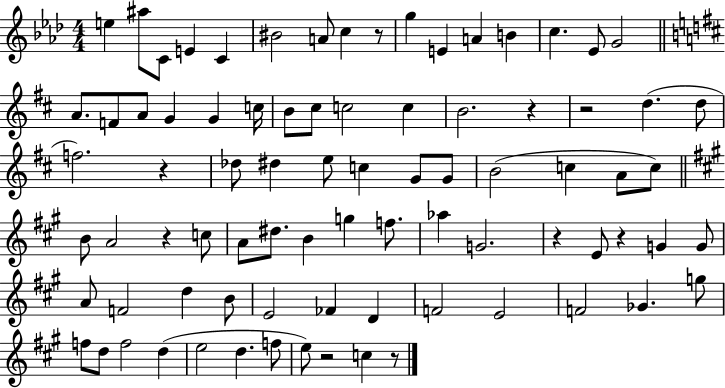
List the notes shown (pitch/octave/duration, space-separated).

E5/q A#5/e C4/e E4/q C4/q B#4/h A4/e C5/q R/e G5/q E4/q A4/q B4/q C5/q. Eb4/e G4/h A4/e. F4/e A4/e G4/q G4/q C5/s B4/e C#5/e C5/h C5/q B4/h. R/q R/h D5/q. D5/e F5/h. R/q Db5/e D#5/q E5/e C5/q G4/e G4/e B4/h C5/q A4/e C5/e B4/e A4/h R/q C5/e A4/e D#5/e. B4/q G5/q F5/e. Ab5/q G4/h. R/q E4/e R/q G4/q G4/e A4/e F4/h D5/q B4/e E4/h Fb4/q D4/q F4/h E4/h F4/h Gb4/q. G5/e F5/e D5/e F5/h D5/q E5/h D5/q. F5/e E5/e R/h C5/q R/e